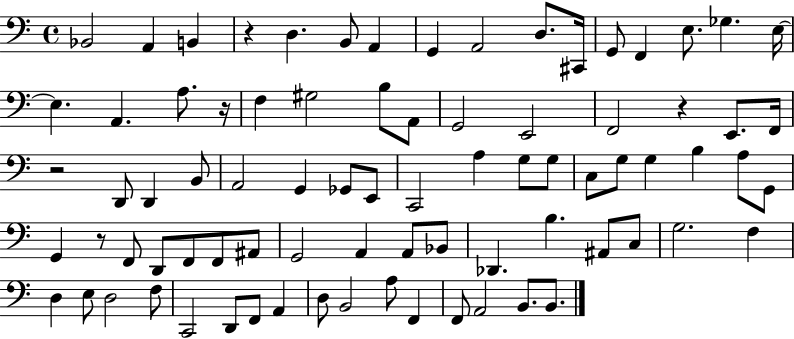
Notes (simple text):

Bb2/h A2/q B2/q R/q D3/q. B2/e A2/q G2/q A2/h D3/e. C#2/s G2/e F2/q E3/e. Gb3/q. E3/s E3/q. A2/q. A3/e. R/s F3/q G#3/h B3/e A2/e G2/h E2/h F2/h R/q E2/e. F2/s R/h D2/e D2/q B2/e A2/h G2/q Gb2/e E2/e C2/h A3/q G3/e G3/e C3/e G3/e G3/q B3/q A3/e G2/e G2/q R/e F2/e D2/e F2/e F2/e A#2/e G2/h A2/q A2/e Bb2/e Db2/q. B3/q. A#2/e C3/e G3/h. F3/q D3/q E3/e D3/h F3/e C2/h D2/e F2/e A2/q D3/e B2/h A3/e F2/q F2/e A2/h B2/e. B2/e.